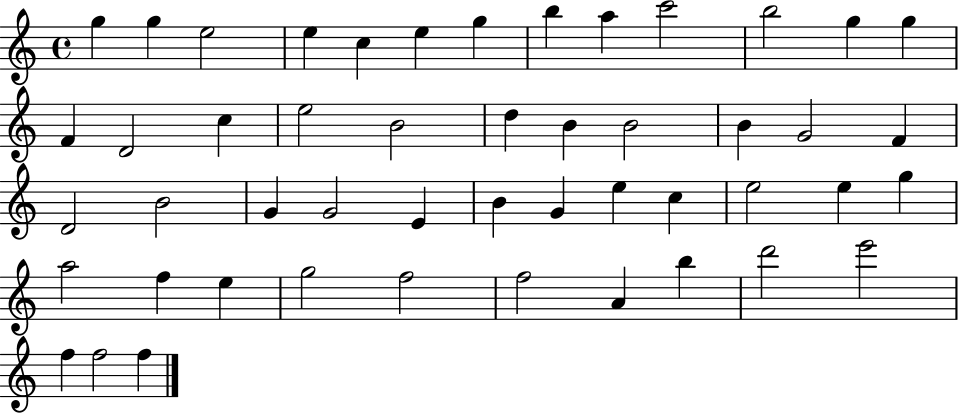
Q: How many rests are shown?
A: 0